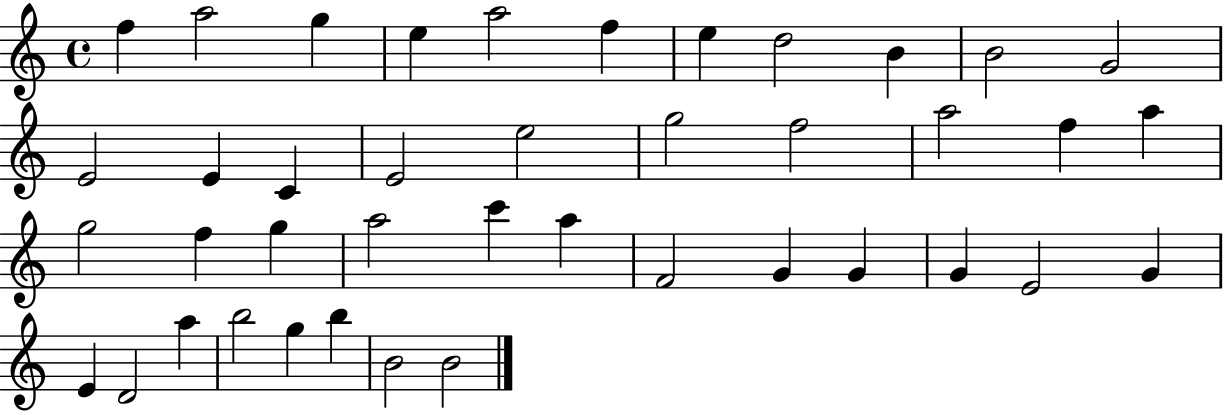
F5/q A5/h G5/q E5/q A5/h F5/q E5/q D5/h B4/q B4/h G4/h E4/h E4/q C4/q E4/h E5/h G5/h F5/h A5/h F5/q A5/q G5/h F5/q G5/q A5/h C6/q A5/q F4/h G4/q G4/q G4/q E4/h G4/q E4/q D4/h A5/q B5/h G5/q B5/q B4/h B4/h